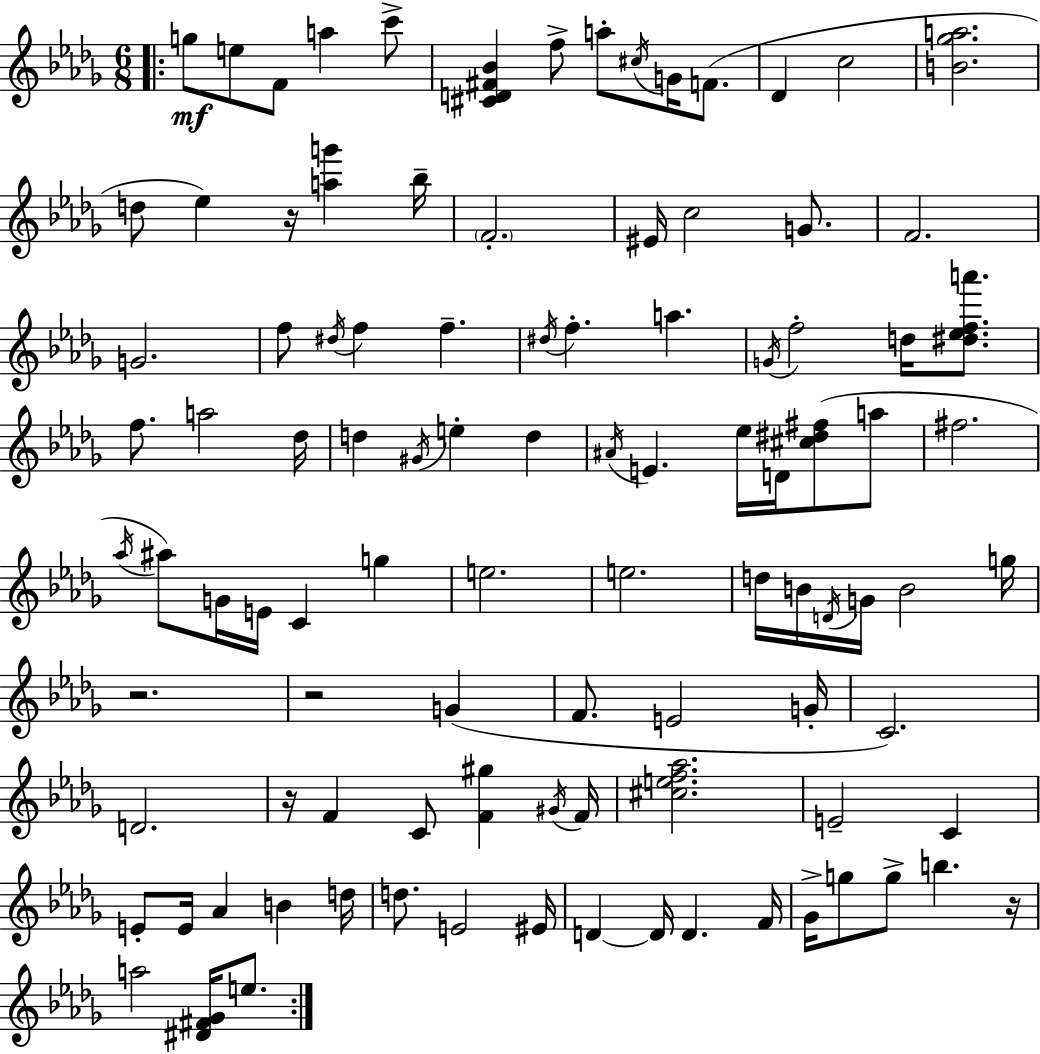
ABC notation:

X:1
T:
M:6/8
L:1/8
K:Bbm
|: !mf!=g =e F =a2 !accent!c' | [^C=D^FB]2 !accent!=f .=a {/^c/2} =G/2 (=F3/2 | D2 c4 | [=Bg=a]6 |
=d e2) z/2 [=a=g']2 !tenuto!b/2 | .F6 | ^E/2 c4 =G3/2 | F6 |
=G6 | f {/^d/2} f2 !tenuto!f3 | {/^d/2} .f3 =a3 | {/=G/2} .f4 =d/2 [^def=a']3/2 |
f3/2 =a4 d/2 | =d2 {/^G/2} .=e2 =d2 | {/^A/2} =E3 _e/2 =D/2 ([^c^d^f] =a | ^f6 |
{/a/2} ^a) =G/2 =E/2 C2 =g2 | =e6 | =e6 | =d/2 =B/2 {/=D/2} =G/2 =B4 =g/2 |
z6 | z4 (=G2 | F3/2 =E4 .=G/2 | C6) |
=D6 | z/2 F2 C [F^g]2 {/^G/2} F/2 | [^c=efa]6 | !tenuto!=E4 C2 |
.=E =E/2 A2 =B2 =d/2 | =d3/2 =E4 ^E/2 | =D2- =D/2 =D3 F/2 | !accent!G/2 =g !accent!=g =b3 z/2 |
=a4 [^D^FG]/2 =e3/2 :|